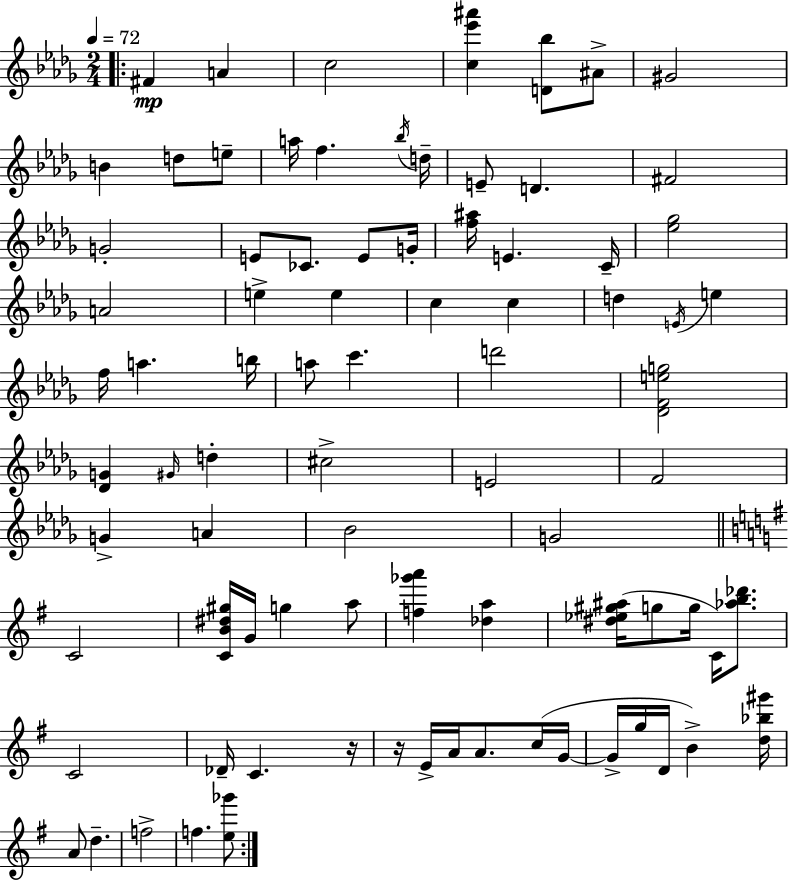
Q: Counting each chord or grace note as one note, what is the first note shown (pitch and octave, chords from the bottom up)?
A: F#4